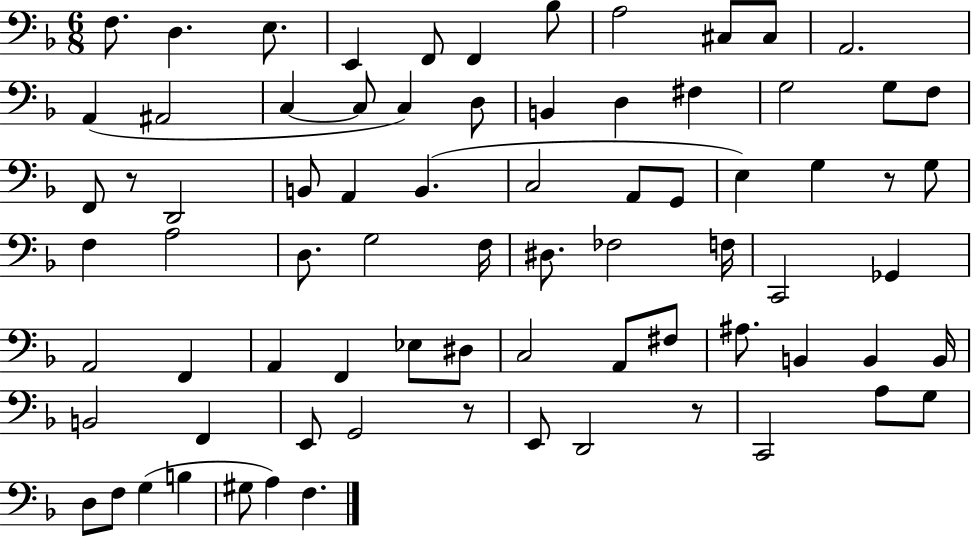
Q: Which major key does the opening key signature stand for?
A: F major